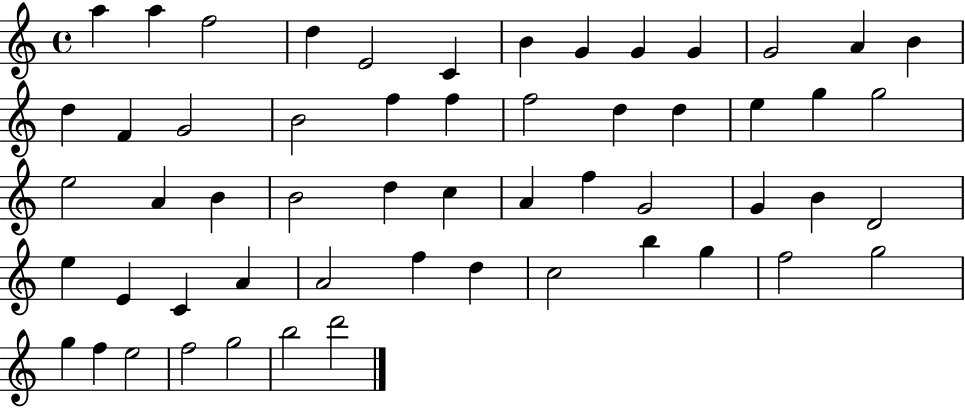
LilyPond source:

{
  \clef treble
  \time 4/4
  \defaultTimeSignature
  \key c \major
  a''4 a''4 f''2 | d''4 e'2 c'4 | b'4 g'4 g'4 g'4 | g'2 a'4 b'4 | \break d''4 f'4 g'2 | b'2 f''4 f''4 | f''2 d''4 d''4 | e''4 g''4 g''2 | \break e''2 a'4 b'4 | b'2 d''4 c''4 | a'4 f''4 g'2 | g'4 b'4 d'2 | \break e''4 e'4 c'4 a'4 | a'2 f''4 d''4 | c''2 b''4 g''4 | f''2 g''2 | \break g''4 f''4 e''2 | f''2 g''2 | b''2 d'''2 | \bar "|."
}